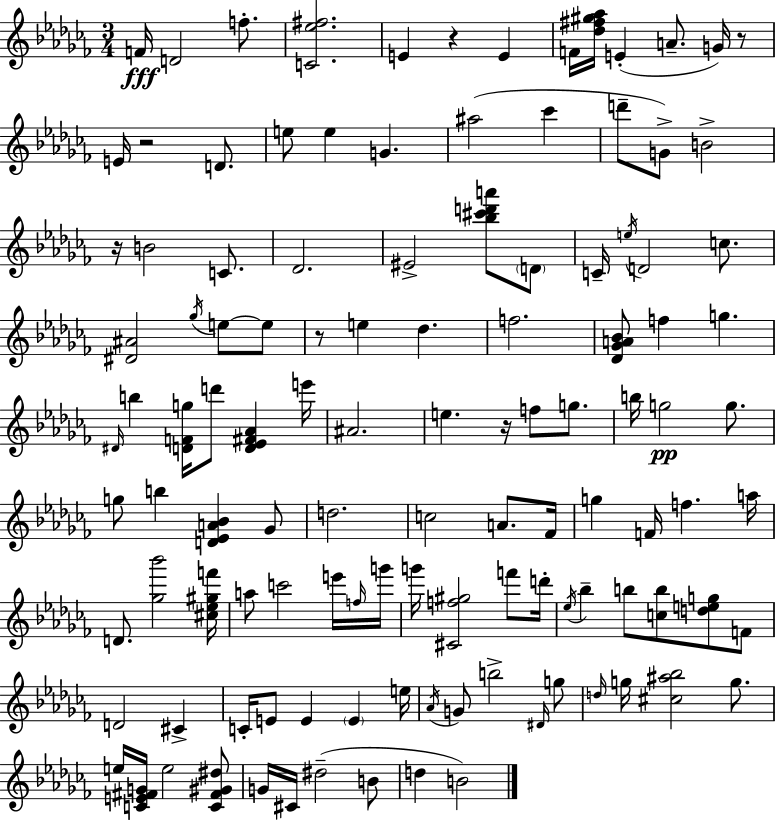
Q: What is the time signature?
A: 3/4